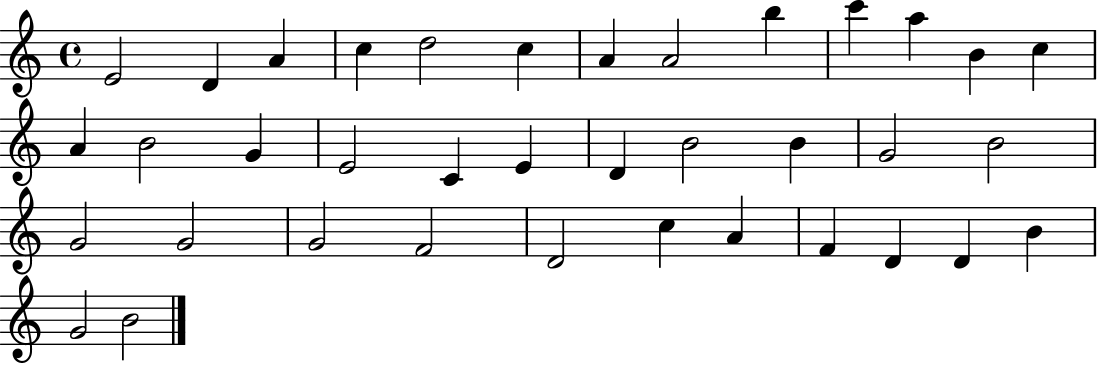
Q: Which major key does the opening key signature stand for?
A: C major